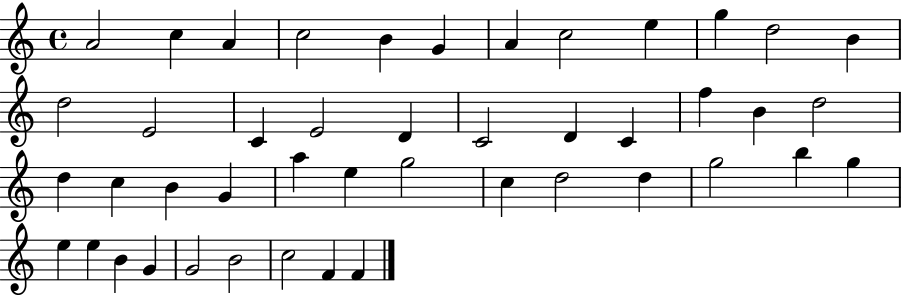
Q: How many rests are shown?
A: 0